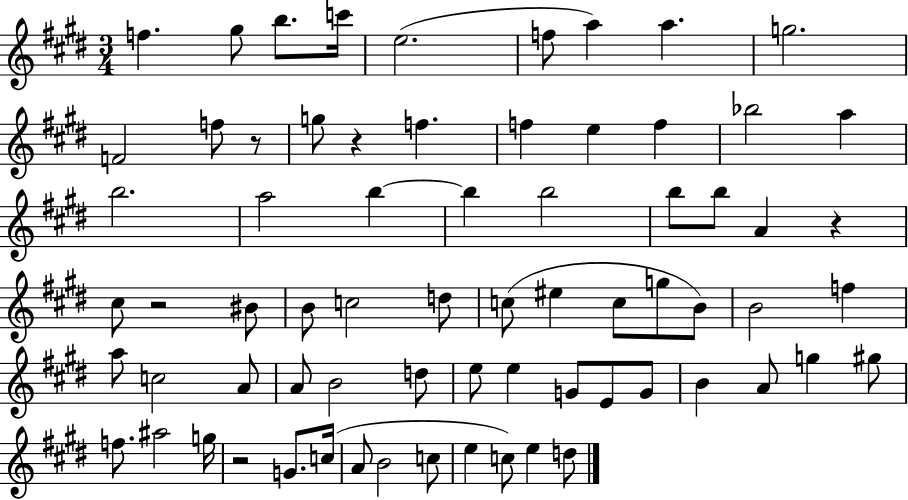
F5/q. G#5/e B5/e. C6/s E5/h. F5/e A5/q A5/q. G5/h. F4/h F5/e R/e G5/e R/q F5/q. F5/q E5/q F5/q Bb5/h A5/q B5/h. A5/h B5/q B5/q B5/h B5/e B5/e A4/q R/q C#5/e R/h B#4/e B4/e C5/h D5/e C5/e E#5/q C5/e G5/e B4/e B4/h F5/q A5/e C5/h A4/e A4/e B4/h D5/e E5/e E5/q G4/e E4/e G4/e B4/q A4/e G5/q G#5/e F5/e. A#5/h G5/s R/h G4/e. C5/s A4/e B4/h C5/e E5/q C5/e E5/q D5/e